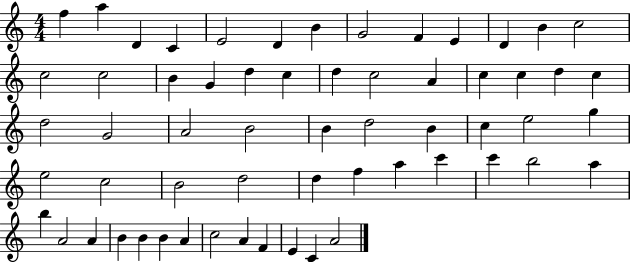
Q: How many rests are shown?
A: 0